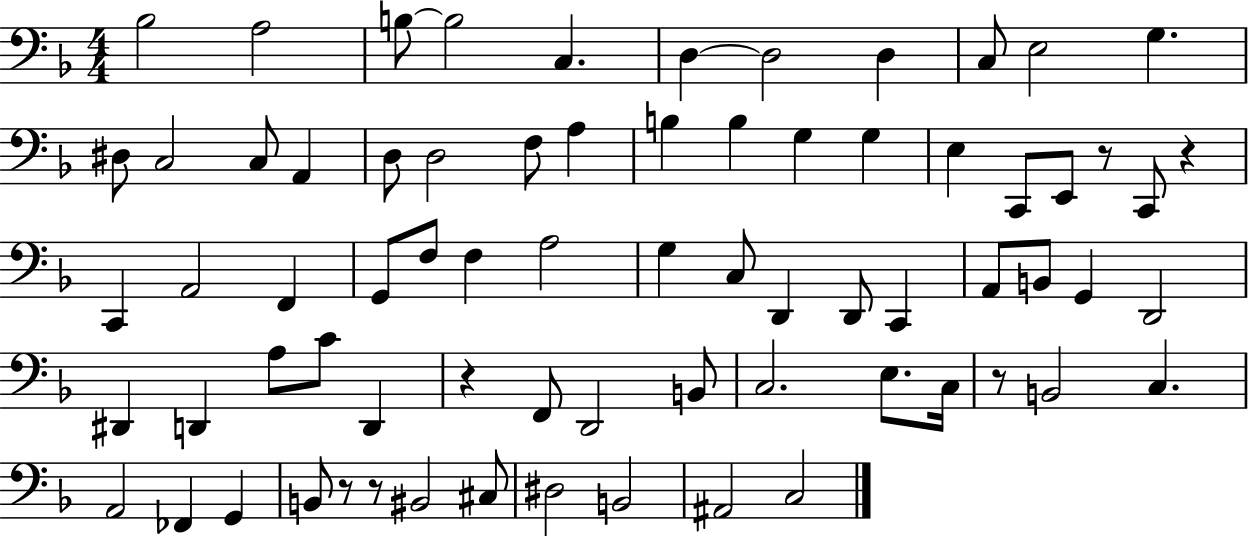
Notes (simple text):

Bb3/h A3/h B3/e B3/h C3/q. D3/q D3/h D3/q C3/e E3/h G3/q. D#3/e C3/h C3/e A2/q D3/e D3/h F3/e A3/q B3/q B3/q G3/q G3/q E3/q C2/e E2/e R/e C2/e R/q C2/q A2/h F2/q G2/e F3/e F3/q A3/h G3/q C3/e D2/q D2/e C2/q A2/e B2/e G2/q D2/h D#2/q D2/q A3/e C4/e D2/q R/q F2/e D2/h B2/e C3/h. E3/e. C3/s R/e B2/h C3/q. A2/h Fb2/q G2/q B2/e R/e R/e B#2/h C#3/e D#3/h B2/h A#2/h C3/h